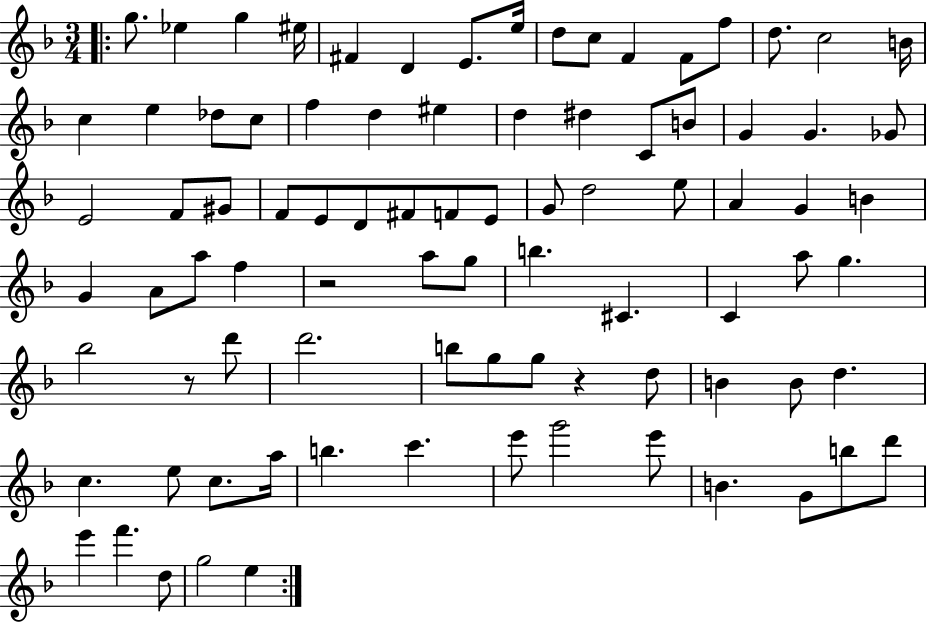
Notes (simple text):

G5/e. Eb5/q G5/q E#5/s F#4/q D4/q E4/e. E5/s D5/e C5/e F4/q F4/e F5/e D5/e. C5/h B4/s C5/q E5/q Db5/e C5/e F5/q D5/q E#5/q D5/q D#5/q C4/e B4/e G4/q G4/q. Gb4/e E4/h F4/e G#4/e F4/e E4/e D4/e F#4/e F4/e E4/e G4/e D5/h E5/e A4/q G4/q B4/q G4/q A4/e A5/e F5/q R/h A5/e G5/e B5/q. C#4/q. C4/q A5/e G5/q. Bb5/h R/e D6/e D6/h. B5/e G5/e G5/e R/q D5/e B4/q B4/e D5/q. C5/q. E5/e C5/e. A5/s B5/q. C6/q. E6/e G6/h E6/e B4/q. G4/e B5/e D6/e E6/q F6/q. D5/e G5/h E5/q